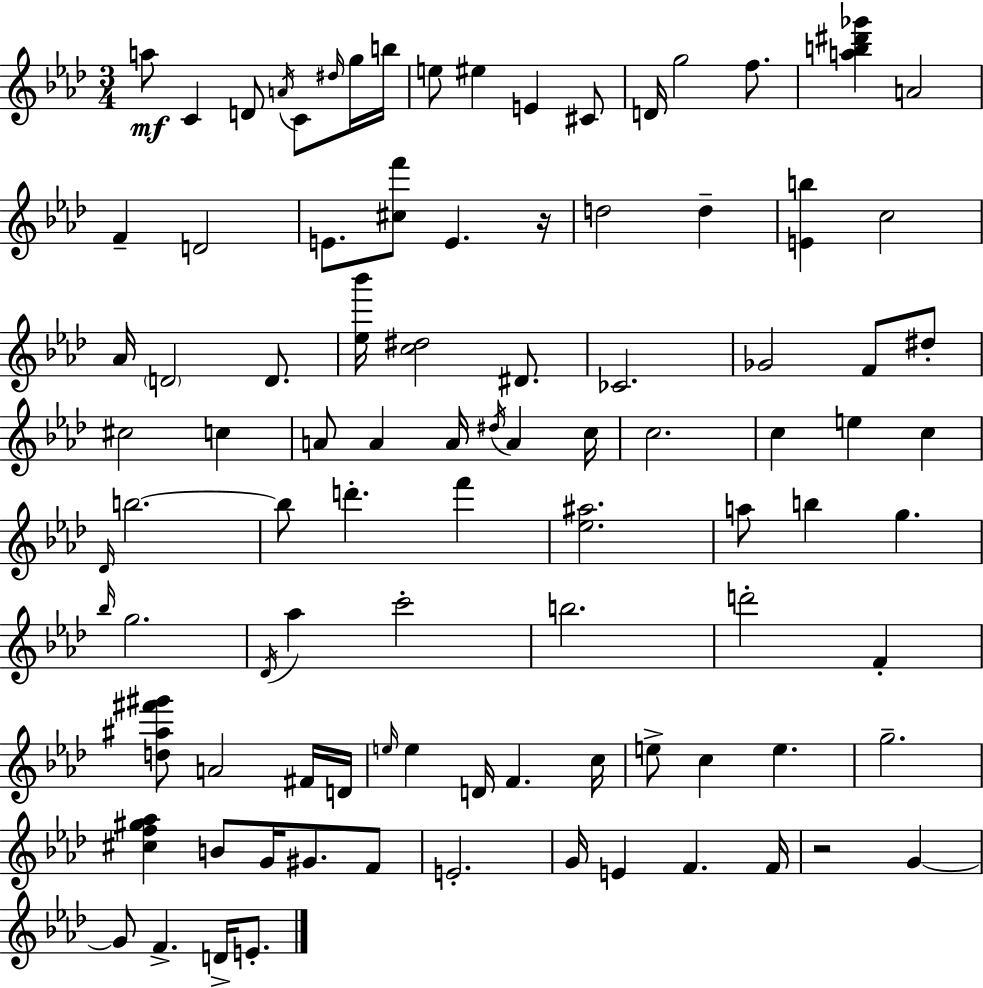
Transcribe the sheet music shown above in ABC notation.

X:1
T:
M:3/4
L:1/8
K:Fm
!mf!=a C2 =D {/=A/2} C {^d/2} g/2 =b/2 | =e ^e2 =E2 ^C | =D/2 g4 f3/2 | [=a=b^d'_g']2 =A4 |
!tenuto!F2 =D4 | =E3/2 [^cf'] =E3 z/2 | =d4 !tenuto!=d2 | [=E=b]2 c4 |
A/2 =D4 =D3/2 | [eb']/2 [c^d]4 ^D3/2 | _C6 | _G4 F .^d |
^c4 =c2 | =A =A2 =A/2 {/^d/2} =A2 c/2 | c6 | c2 =e2 c2 |
{D/2} =b6- | =b .=d'3 f'2 | [e^a]6 | =a =b2 g3 |
{b/2} g6 | {/D/2} a2 .c'4 | =b6 | .=d'4 .F2 |
[=d^a^f'^g'] =A4 ^F/2 =D/2 | {=e/2} =e2 =D/2 F3 c/2 | !accent!=e c2 =e3 | !tenuto!g6 |
[^cf^ga]2 =B =G/2 ^G3/2 F | .=E6 | G/2 =E2 F3 F/2 | z4 G2- |
G !accent!F3 !accent!=D/2 .=E3/2 |]